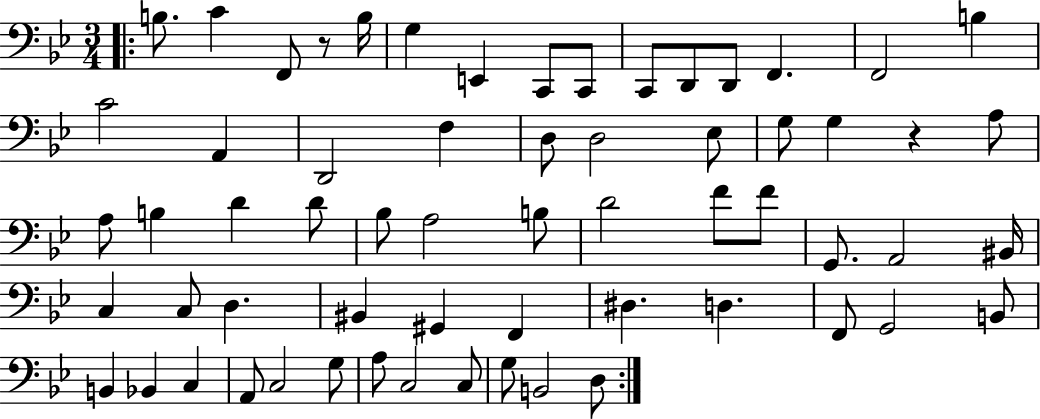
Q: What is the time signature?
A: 3/4